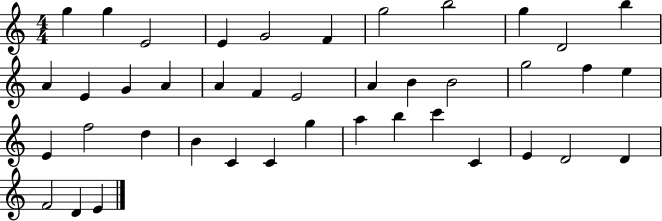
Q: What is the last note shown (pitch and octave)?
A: E4